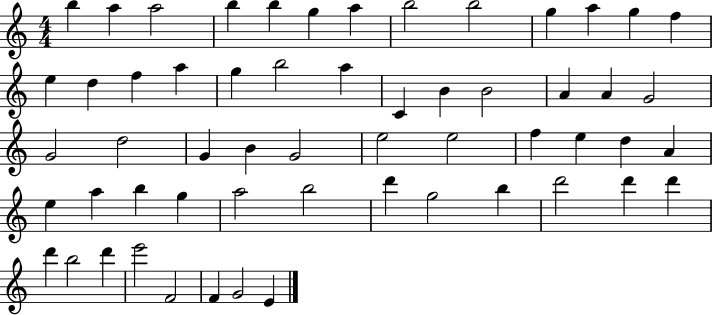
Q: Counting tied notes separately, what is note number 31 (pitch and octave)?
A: G4